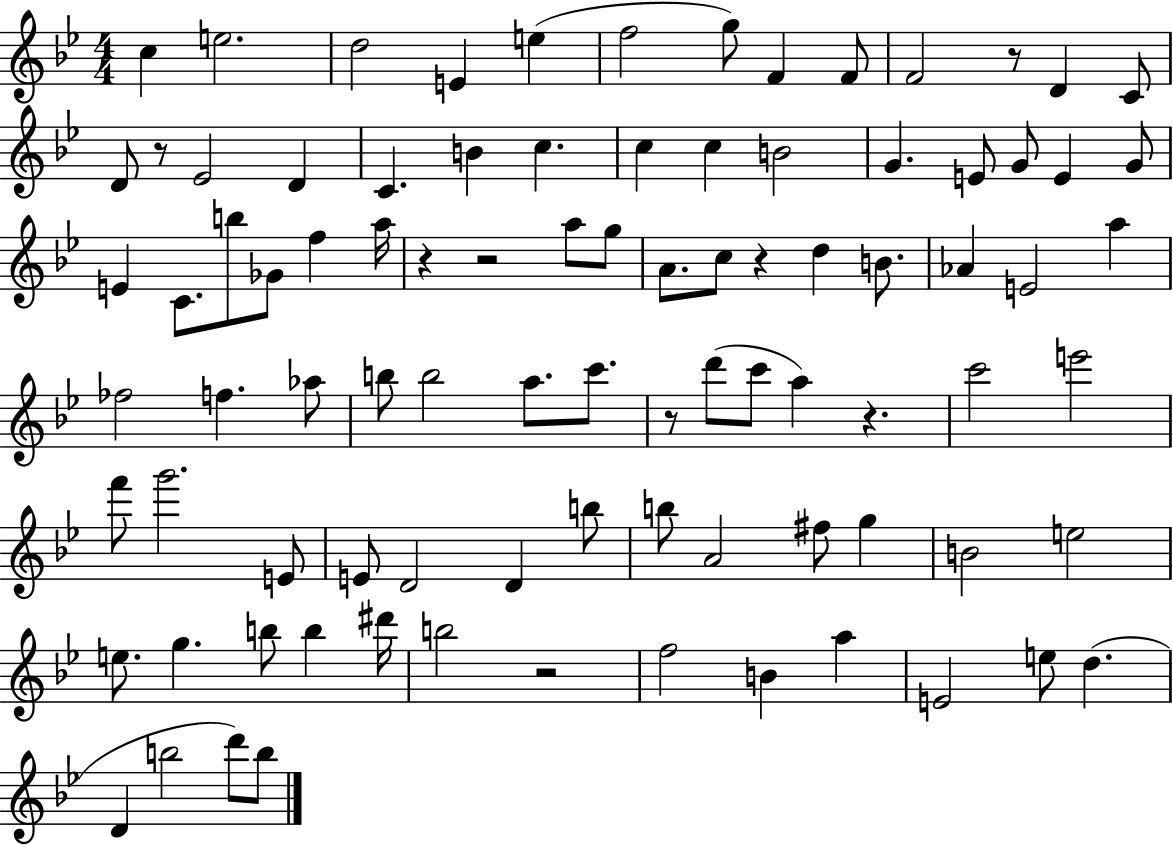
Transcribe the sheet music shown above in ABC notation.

X:1
T:
M:4/4
L:1/8
K:Bb
c2 =e6 | d4 =E2 (=e2 | f4 g) F2 F | F4 z D2 C |
D z E4 D2 | C3 =B2 c3 | c2 c2 =B4 | G3 =E G =E2 G |
=E2 C3/2 =b _G f2 a/2 | z2 z4 a g | A3/2 c z2 d2 =B3/2 | _A2 =E4 =a2 |
_f4 =f3 _a | =b =b4 a3/2 c'3/2 | z (d' c' a2) z3 | c'4 =e'4 |
f' g'6 =E | =E D4 D2 =b | =b A4 ^f g2 | =B4 =e4 |
=e3/2 g3 =b =b2 ^d'/2 | =b4 z4 | f4 =B2 a2 | =E4 =e (d3 |
D2 =b4 d') =b |]